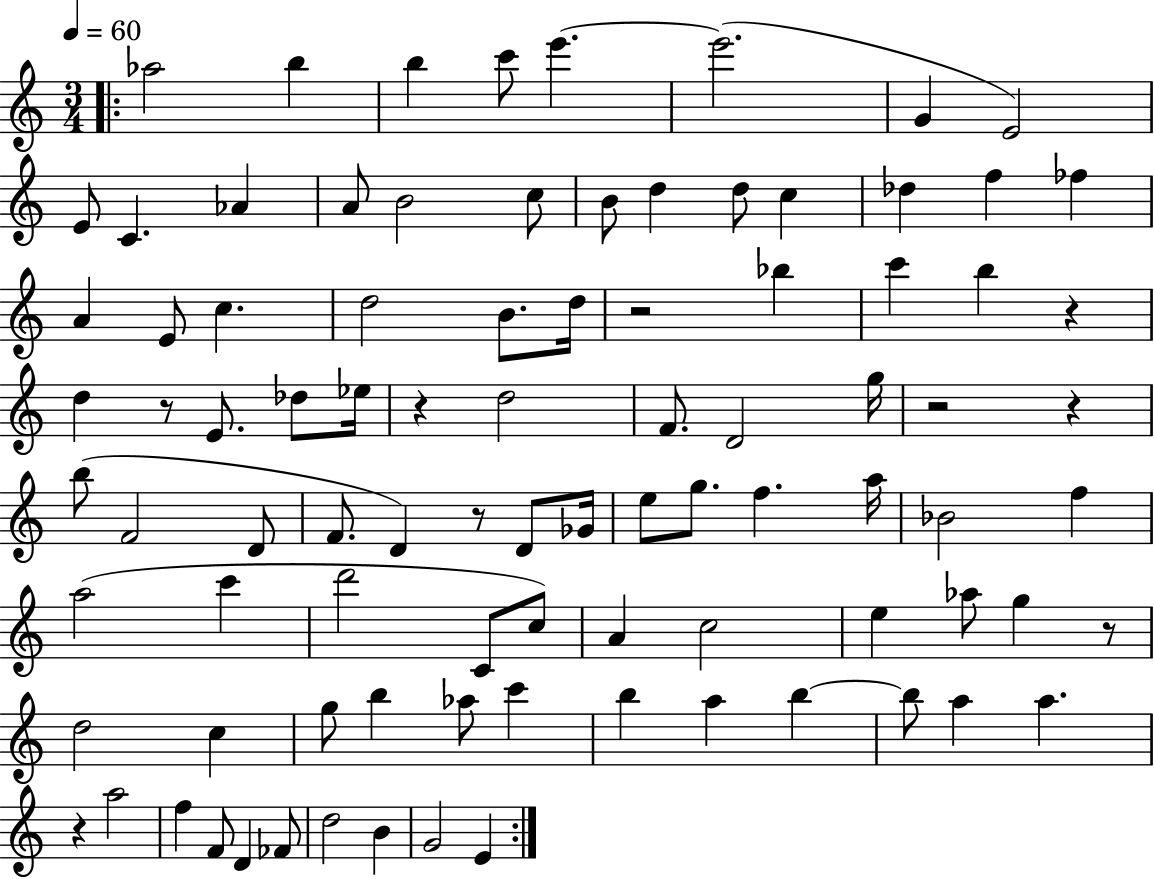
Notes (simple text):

Ab5/h B5/q B5/q C6/e E6/q. E6/h. G4/q E4/h E4/e C4/q. Ab4/q A4/e B4/h C5/e B4/e D5/q D5/e C5/q Db5/q F5/q Fb5/q A4/q E4/e C5/q. D5/h B4/e. D5/s R/h Bb5/q C6/q B5/q R/q D5/q R/e E4/e. Db5/e Eb5/s R/q D5/h F4/e. D4/h G5/s R/h R/q B5/e F4/h D4/e F4/e. D4/q R/e D4/e Gb4/s E5/e G5/e. F5/q. A5/s Bb4/h F5/q A5/h C6/q D6/h C4/e C5/e A4/q C5/h E5/q Ab5/e G5/q R/e D5/h C5/q G5/e B5/q Ab5/e C6/q B5/q A5/q B5/q B5/e A5/q A5/q. R/q A5/h F5/q F4/e D4/q Fb4/e D5/h B4/q G4/h E4/q